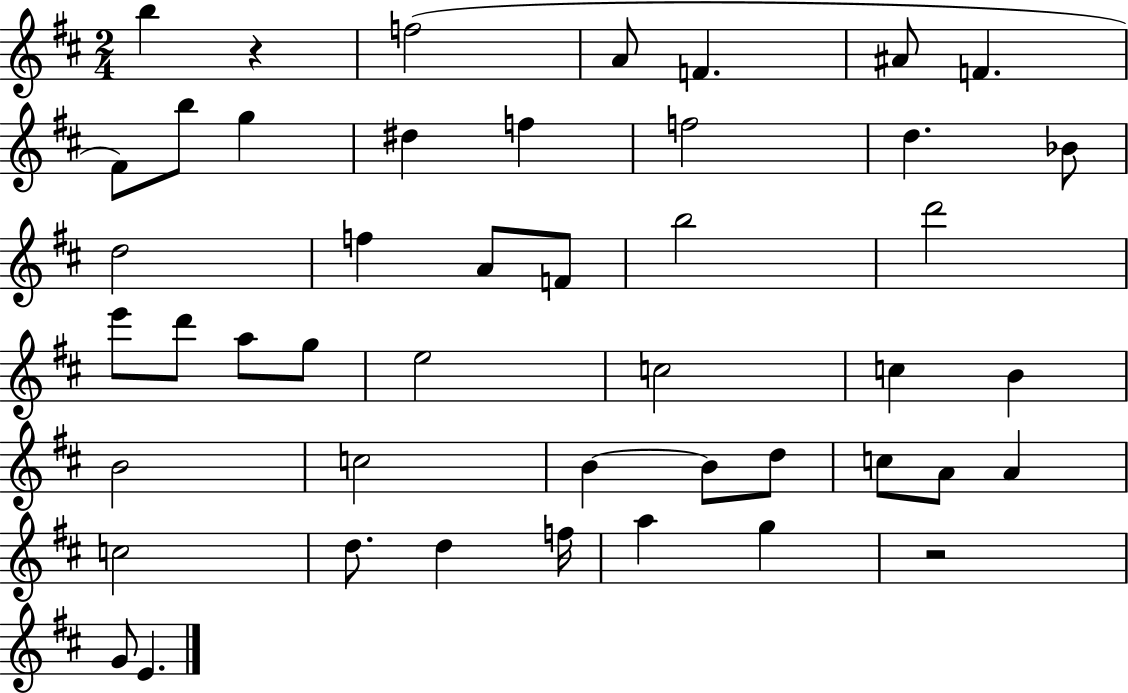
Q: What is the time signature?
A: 2/4